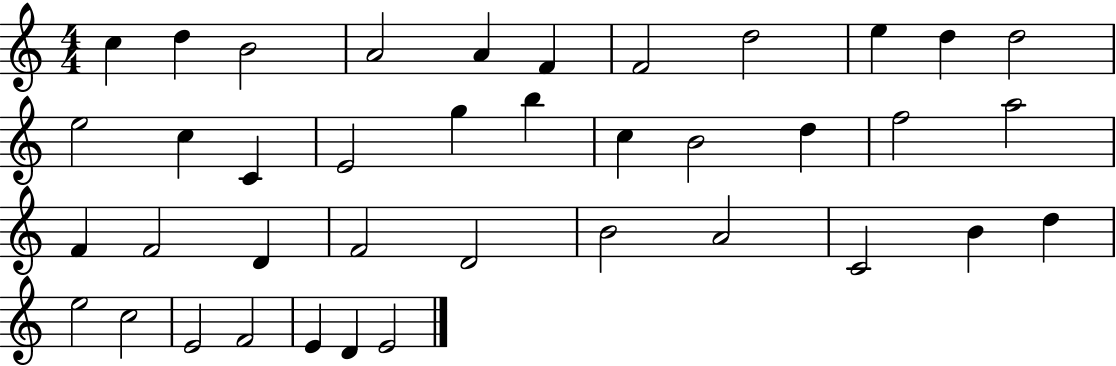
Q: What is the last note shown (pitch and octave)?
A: E4